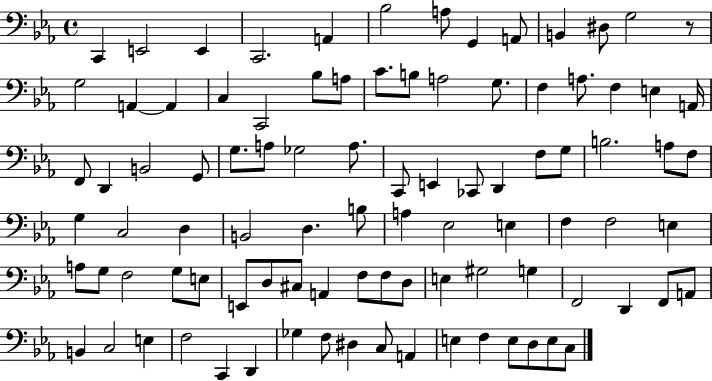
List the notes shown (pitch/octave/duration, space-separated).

C2/q E2/h E2/q C2/h. A2/q Bb3/h A3/e G2/q A2/e B2/q D#3/e G3/h R/e G3/h A2/q A2/q C3/q C2/h Bb3/e A3/e C4/e. B3/e A3/h G3/e. F3/q A3/e. F3/q E3/q A2/s F2/e D2/q B2/h G2/e G3/e. A3/e Gb3/h A3/e. C2/e E2/q Cb2/e D2/q F3/e G3/e B3/h. A3/e F3/e G3/q C3/h D3/q B2/h D3/q. B3/e A3/q Eb3/h E3/q F3/q F3/h E3/q A3/e G3/e F3/h G3/e E3/e E2/e D3/e C#3/e A2/q F3/e F3/e D3/e E3/q G#3/h G3/q F2/h D2/q F2/e A2/e B2/q C3/h E3/q F3/h C2/q D2/q Gb3/q F3/e D#3/q C3/e A2/q E3/q F3/q E3/e D3/e E3/e C3/e